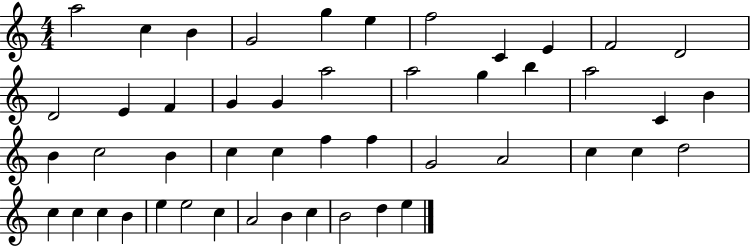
{
  \clef treble
  \numericTimeSignature
  \time 4/4
  \key c \major
  a''2 c''4 b'4 | g'2 g''4 e''4 | f''2 c'4 e'4 | f'2 d'2 | \break d'2 e'4 f'4 | g'4 g'4 a''2 | a''2 g''4 b''4 | a''2 c'4 b'4 | \break b'4 c''2 b'4 | c''4 c''4 f''4 f''4 | g'2 a'2 | c''4 c''4 d''2 | \break c''4 c''4 c''4 b'4 | e''4 e''2 c''4 | a'2 b'4 c''4 | b'2 d''4 e''4 | \break \bar "|."
}